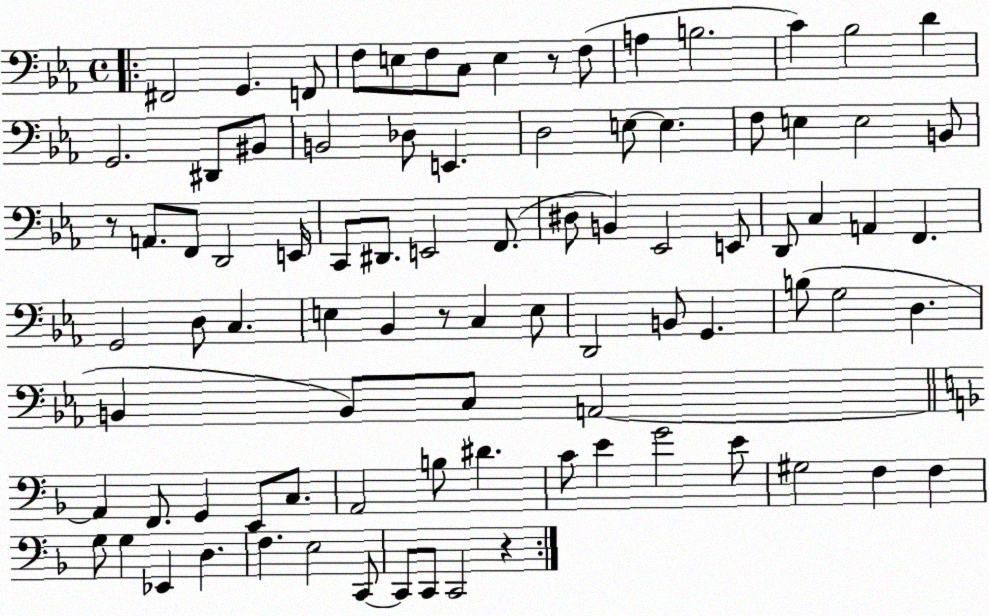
X:1
T:
M:C
L:1/8
K:Eb clef=bass
|: ^F,,4 G,,3 =F,, | F, =E, F, C, =E,2 z (F, | =A,2 =B,6 | C2) B,4 D2 |
G,,6 ^D,, ^B,, | =B,,4 _D, =E,,3 | D,4 =E,- =E,3 | F, =E,2 =E,4 =B,, |
z =A,,3/2 F,, D,,4 =E,,/2 | C,, ^D,,3/2 =E,,4 (F,,3/2 | ^D, =B,,2) E,,4 =E,, | D,, C,2 =A,,2 F,,3 |
G,,4 D, C,3 | =E,2 B,,2 z C,2 =E, | D,,4 =B,, G,,3 | (=B, G,4 D,3 |
=B,,2 =B,,) C, =A,,4- ||
K:F clef=bass
A,,2 F,,3/2 G,,2 E,, C,3/2 | A,,4 =B, ^D3 | C E2 G4 E | ^G,4 F,2 F,2 |
G, G,2 _E,,2 D,3 | F,3 E,4 C,,- | C,, C,, C,,4 z2 :|